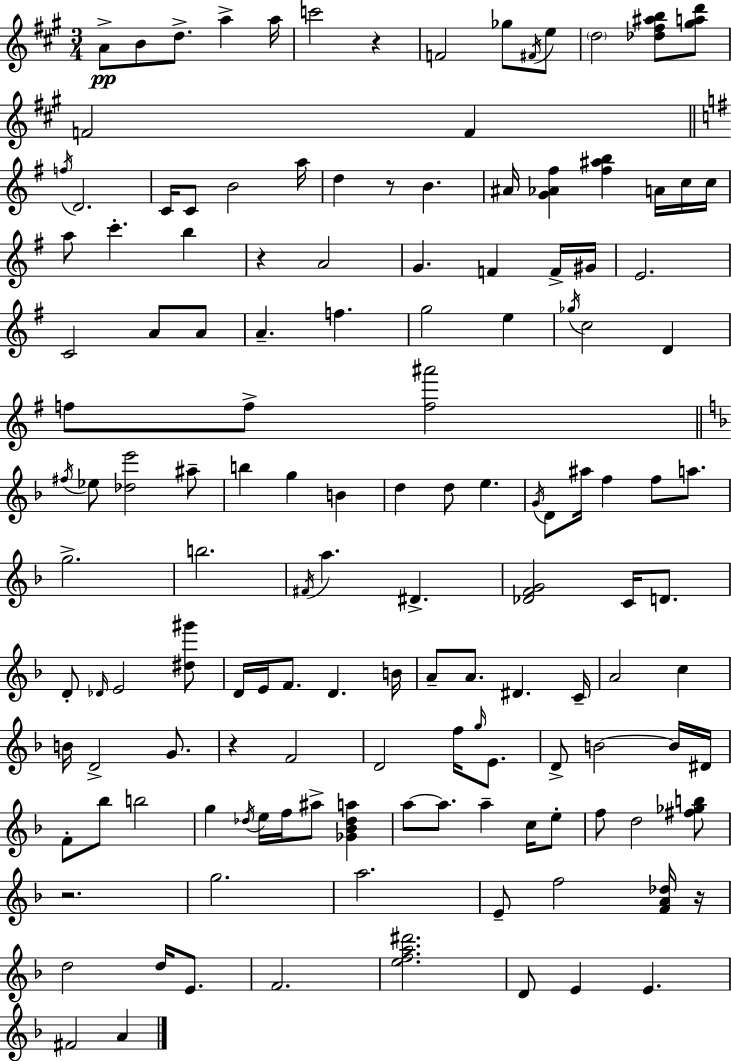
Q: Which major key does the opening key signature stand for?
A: A major